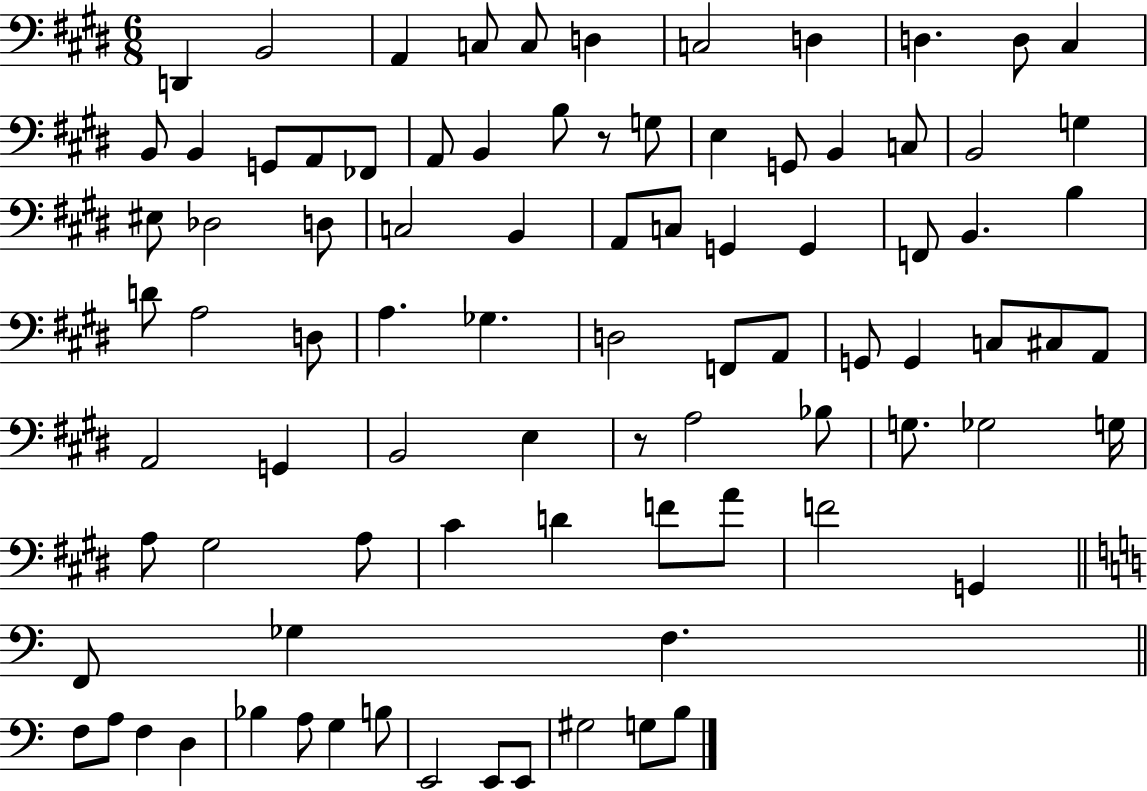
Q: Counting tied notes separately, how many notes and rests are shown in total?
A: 88